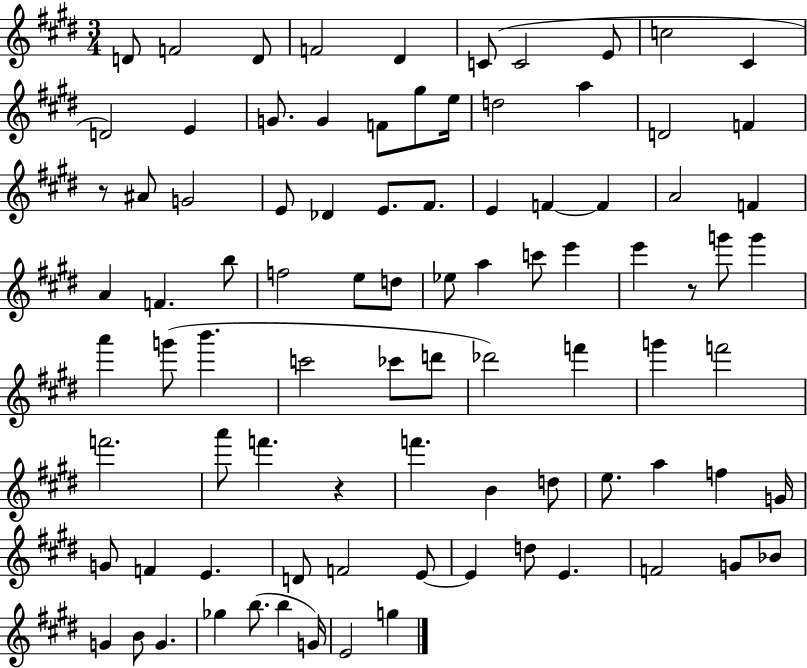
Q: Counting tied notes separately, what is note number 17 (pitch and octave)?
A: E5